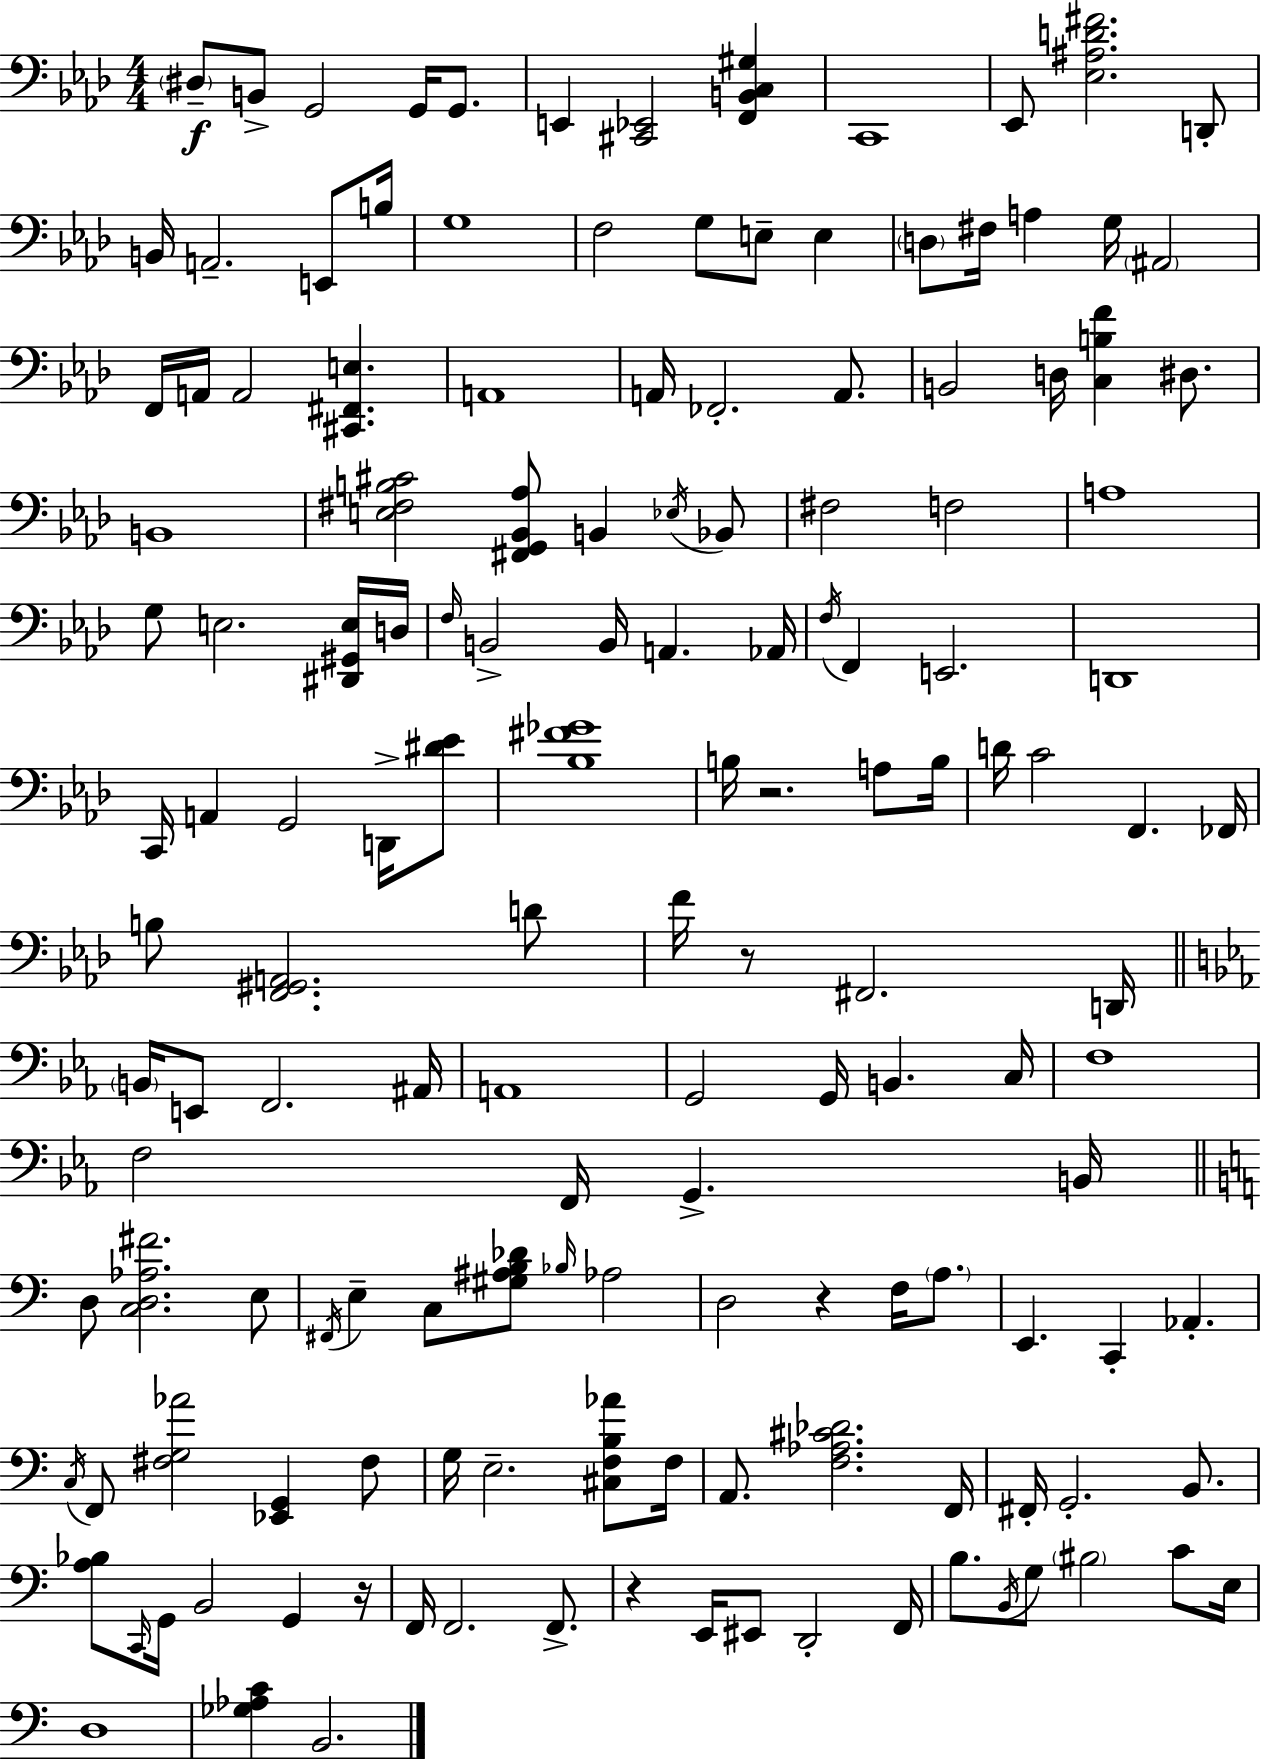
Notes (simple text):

D#3/e B2/e G2/h G2/s G2/e. E2/q [C#2,Eb2]/h [F2,B2,C3,G#3]/q C2/w Eb2/e [Eb3,A#3,D4,F#4]/h. D2/e B2/s A2/h. E2/e B3/s G3/w F3/h G3/e E3/e E3/q D3/e F#3/s A3/q G3/s A#2/h F2/s A2/s A2/h [C#2,F#2,E3]/q. A2/w A2/s Fb2/h. A2/e. B2/h D3/s [C3,B3,F4]/q D#3/e. B2/w [E3,F#3,B3,C#4]/h [F#2,G2,Bb2,Ab3]/e B2/q {Eb3/s} Bb2/e F#3/h F3/h A3/w G3/e E3/h. [D#2,G#2,E3]/s D3/s {F3/s} B2/h B2/s A2/q. Ab2/s {F3/s} F2/q E2/h. D2/w C2/s A2/q G2/h D2/s [D#4,Eb4]/e [Bb3,F#4,Gb4]/w B3/s R/h. A3/e B3/s D4/s C4/h F2/q. Fb2/s B3/e [F2,G#2,A2]/h. D4/e F4/s R/e F#2/h. D2/s B2/s E2/e F2/h. A#2/s A2/w G2/h G2/s B2/q. C3/s F3/w F3/h F2/s G2/q. B2/s D3/e [C3,D3,Ab3,F#4]/h. E3/e {F#2/s} E3/q C3/e [G#3,A#3,B3,Db4]/e {Bb3/s} Ab3/h D3/h R/q F3/s A3/e. E2/q. C2/q Ab2/q. {C3/s} F2/e [F#3,G3,Ab4]/h [Eb2,G2]/q F#3/e G3/s E3/h. [C#3,F3,B3,Ab4]/e F3/s A2/e. [F3,Ab3,C#4,Db4]/h. F2/s F#2/s G2/h. B2/e. [A3,Bb3]/e {C2/s} G2/s B2/h G2/q R/s F2/s F2/h. F2/e. R/q E2/s E#2/e D2/h F2/s B3/e. {B2/s} G3/e B#3/h C4/e E3/s D3/w [Gb3,Ab3,C4]/q B2/h.